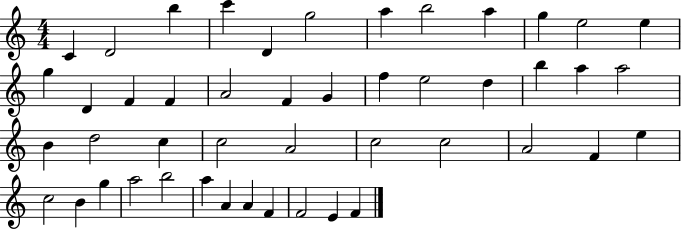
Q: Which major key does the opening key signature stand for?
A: C major